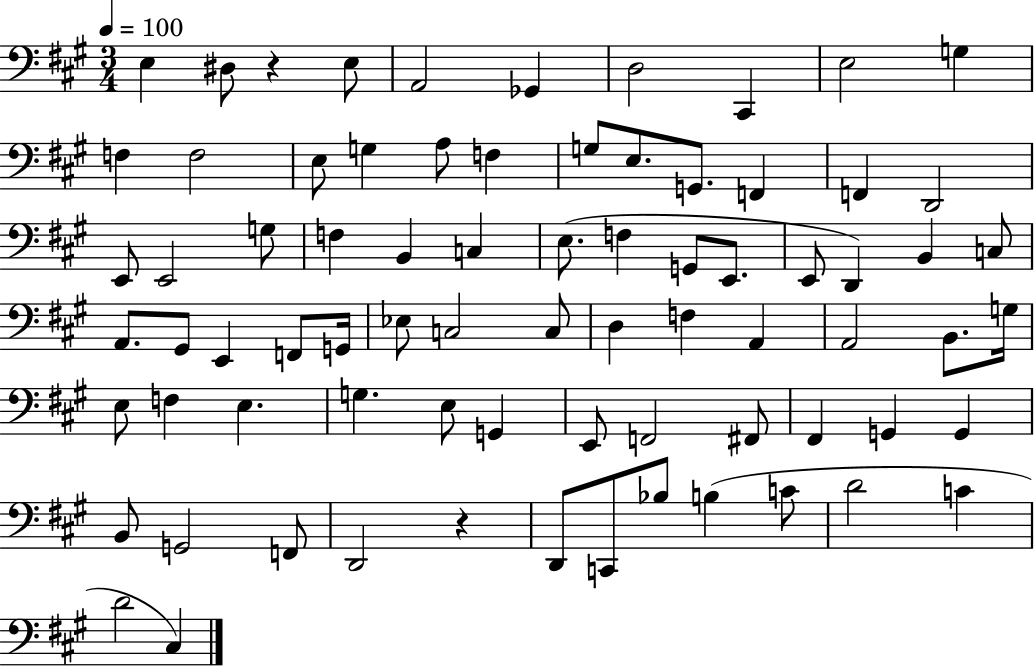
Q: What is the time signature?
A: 3/4